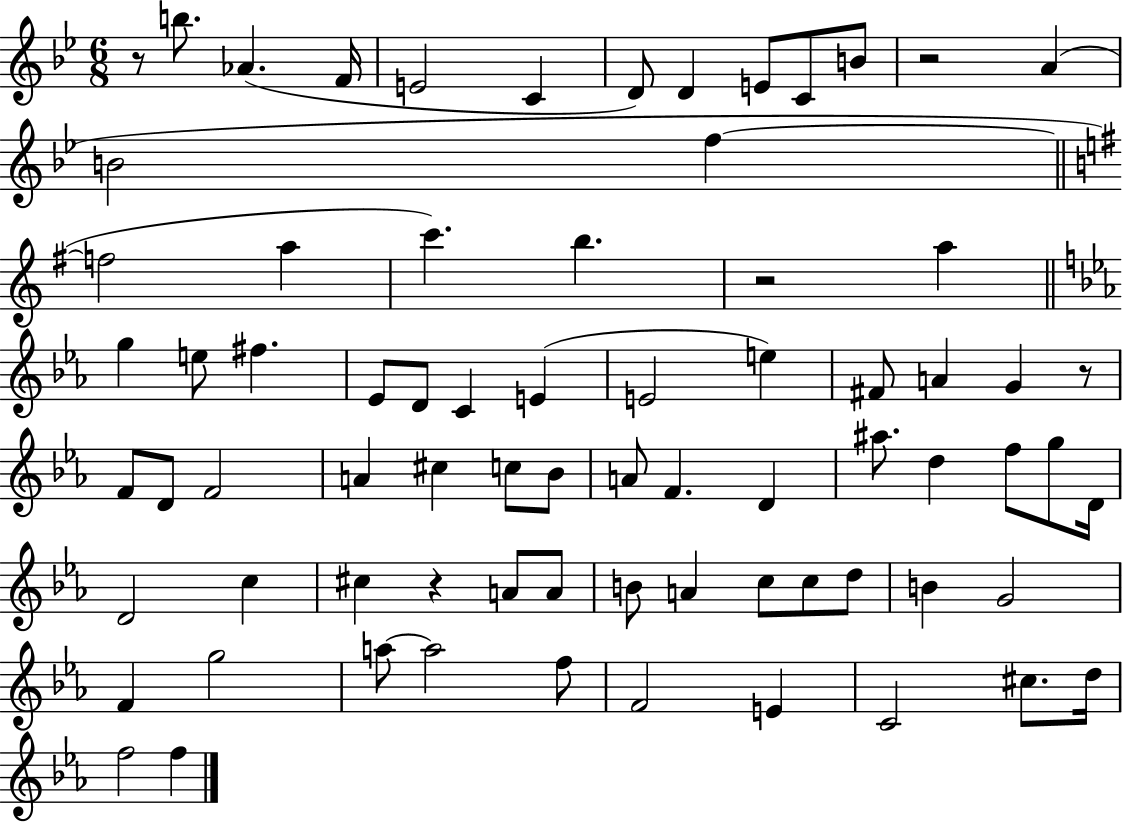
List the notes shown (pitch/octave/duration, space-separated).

R/e B5/e. Ab4/q. F4/s E4/h C4/q D4/e D4/q E4/e C4/e B4/e R/h A4/q B4/h F5/q F5/h A5/q C6/q. B5/q. R/h A5/q G5/q E5/e F#5/q. Eb4/e D4/e C4/q E4/q E4/h E5/q F#4/e A4/q G4/q R/e F4/e D4/e F4/h A4/q C#5/q C5/e Bb4/e A4/e F4/q. D4/q A#5/e. D5/q F5/e G5/e D4/s D4/h C5/q C#5/q R/q A4/e A4/e B4/e A4/q C5/e C5/e D5/e B4/q G4/h F4/q G5/h A5/e A5/h F5/e F4/h E4/q C4/h C#5/e. D5/s F5/h F5/q